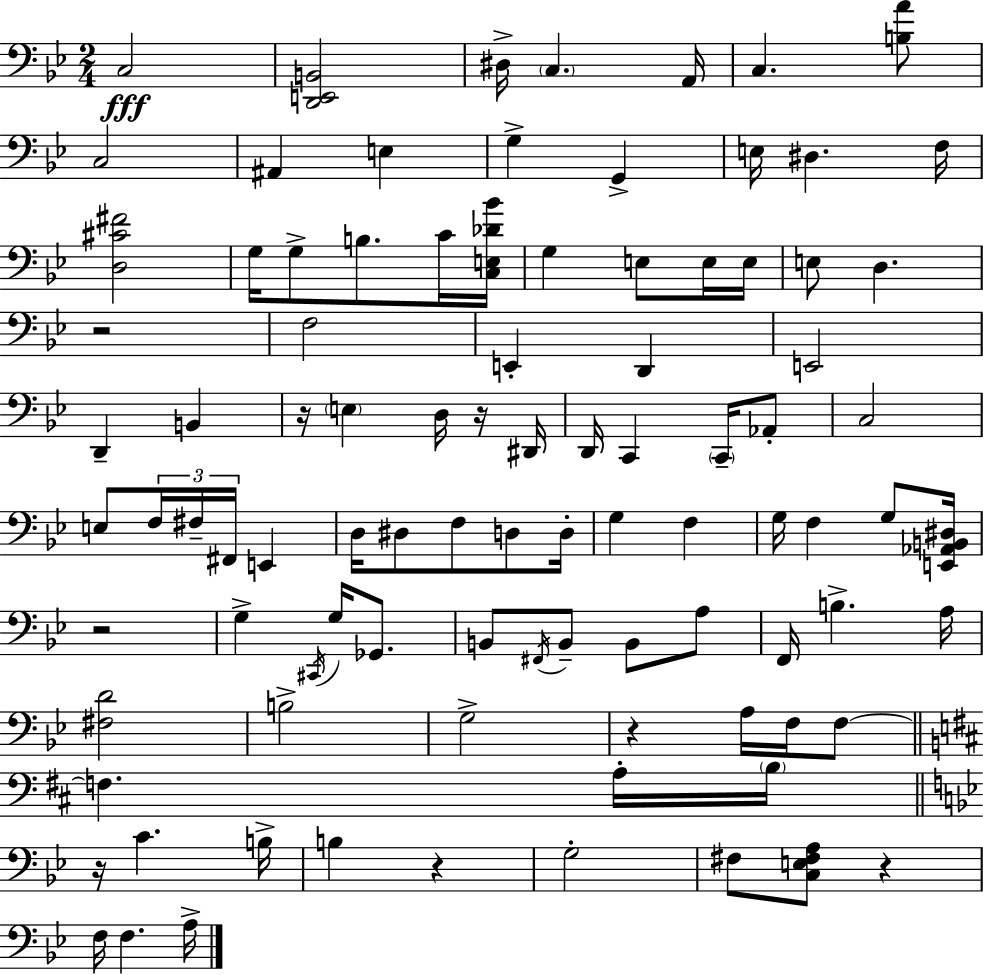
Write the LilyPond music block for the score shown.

{
  \clef bass
  \numericTimeSignature
  \time 2/4
  \key g \minor
  c2\fff | <d, e, b,>2 | dis16-> \parenthesize c4. a,16 | c4. <b a'>8 | \break c2 | ais,4 e4 | g4-> g,4-> | e16 dis4. f16 | \break <d cis' fis'>2 | g16 g8-> b8. c'16 <c e des' bes'>16 | g4 e8 e16 e16 | e8 d4. | \break r2 | f2 | e,4-. d,4 | e,2 | \break d,4-- b,4 | r16 \parenthesize e4 d16 r16 dis,16 | d,16 c,4 \parenthesize c,16-- aes,8-. | c2 | \break e8 \tuplet 3/2 { f16 fis16-- fis,16 } e,4 | d16 dis8 f8 d8 d16-. | g4 f4 | g16 f4 g8 <e, aes, b, dis>16 | \break r2 | g4-> \acciaccatura { cis,16 } g16 ges,8. | b,8 \acciaccatura { fis,16 } b,8-- b,8 a8 | f,16 b4.-> a16 | \break <fis d'>2 | b2-> | g2-> | r4 a16 f16 f8~ | \break \bar "||" \break \key b \minor f4. a16-. \parenthesize b16 | \bar "||" \break \key bes \major r16 c'4. b16-> | b4 r4 | g2-. | fis8 <c e fis a>8 r4 | \break f16 f4. a16-> | \bar "|."
}